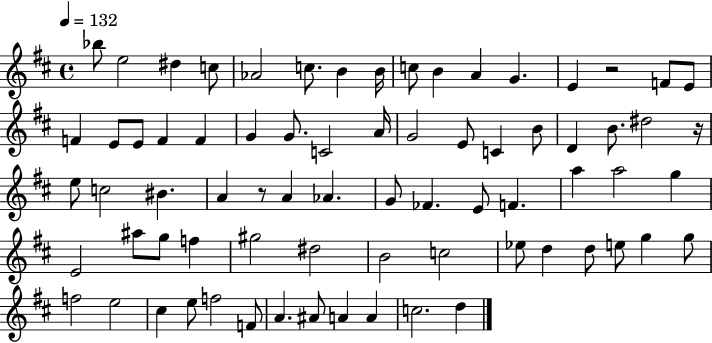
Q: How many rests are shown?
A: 3